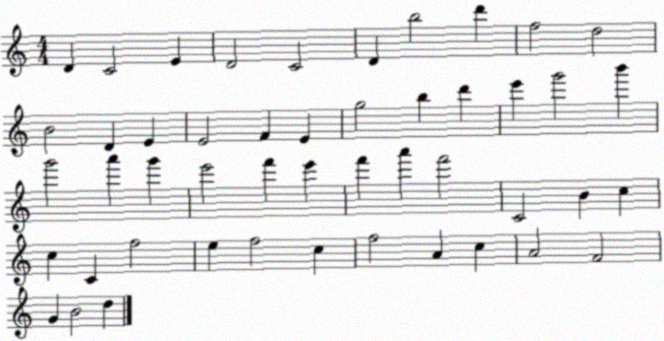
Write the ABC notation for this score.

X:1
T:
M:4/4
L:1/8
K:C
D2 C4 E2 | D4 C4 | D2 b4 d'2 | f4 d4 |
B4 D2 E2 | E4 F2 E2 | g4 b2 d'2 | e'2 g'4 b'2 |
g'4 a'2 g'2 | e'4 f'2 e'2 | f'2 a'2 f'4 | C4 B2 c2 |
c2 C2 f4 | e2 f4 c2 | f4 A2 c2 | A4 F4 |
G2 B4 d2 |]